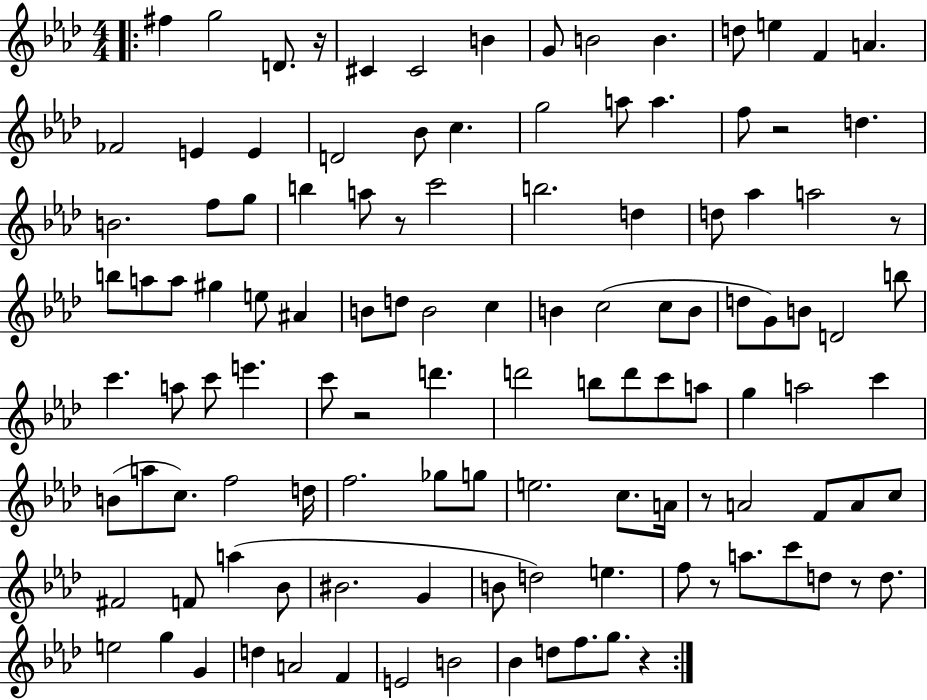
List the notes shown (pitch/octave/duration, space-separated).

F#5/q G5/h D4/e. R/s C#4/q C#4/h B4/q G4/e B4/h B4/q. D5/e E5/q F4/q A4/q. Fb4/h E4/q E4/q D4/h Bb4/e C5/q. G5/h A5/e A5/q. F5/e R/h D5/q. B4/h. F5/e G5/e B5/q A5/e R/e C6/h B5/h. D5/q D5/e Ab5/q A5/h R/e B5/e A5/e A5/e G#5/q E5/e A#4/q B4/e D5/e B4/h C5/q B4/q C5/h C5/e B4/e D5/e G4/e B4/e D4/h B5/e C6/q. A5/e C6/e E6/q. C6/e R/h D6/q. D6/h B5/e D6/e C6/e A5/e G5/q A5/h C6/q B4/e A5/e C5/e. F5/h D5/s F5/h. Gb5/e G5/e E5/h. C5/e. A4/s R/e A4/h F4/e A4/e C5/e F#4/h F4/e A5/q Bb4/e B#4/h. G4/q B4/e D5/h E5/q. F5/e R/e A5/e. C6/e D5/e R/e D5/e. E5/h G5/q G4/q D5/q A4/h F4/q E4/h B4/h Bb4/q D5/e F5/e. G5/e. R/q